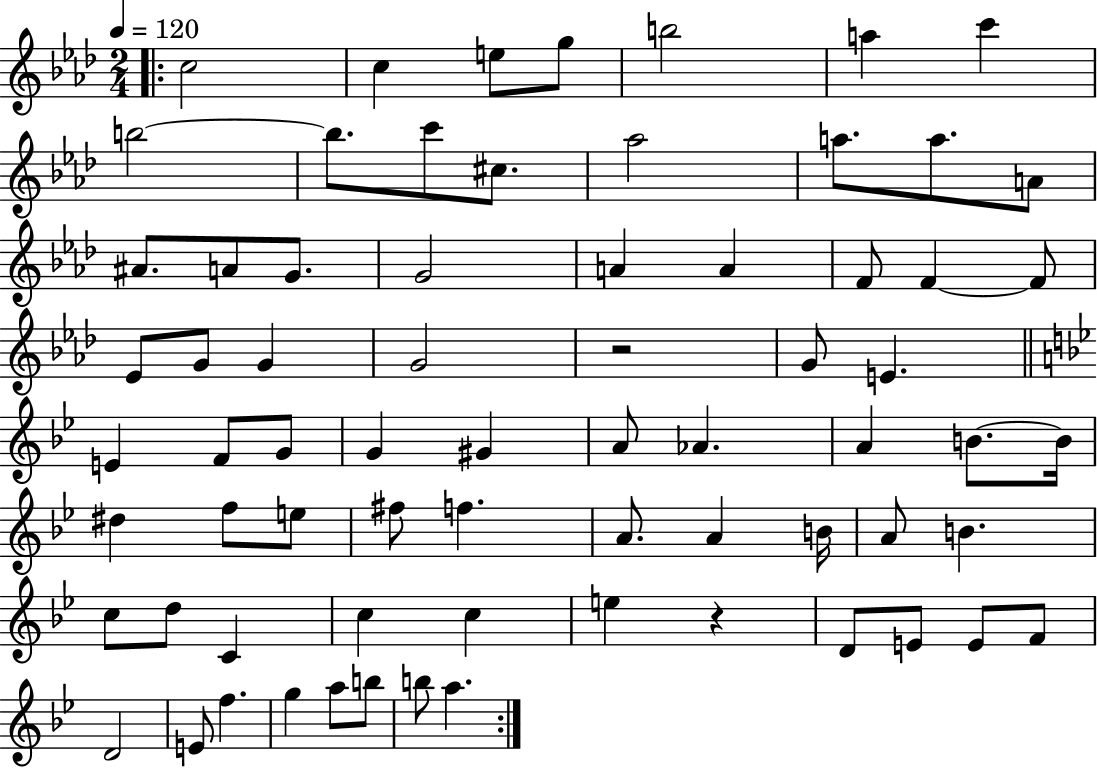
C5/h C5/q E5/e G5/e B5/h A5/q C6/q B5/h B5/e. C6/e C#5/e. Ab5/h A5/e. A5/e. A4/e A#4/e. A4/e G4/e. G4/h A4/q A4/q F4/e F4/q F4/e Eb4/e G4/e G4/q G4/h R/h G4/e E4/q. E4/q F4/e G4/e G4/q G#4/q A4/e Ab4/q. A4/q B4/e. B4/s D#5/q F5/e E5/e F#5/e F5/q. A4/e. A4/q B4/s A4/e B4/q. C5/e D5/e C4/q C5/q C5/q E5/q R/q D4/e E4/e E4/e F4/e D4/h E4/e F5/q. G5/q A5/e B5/e B5/e A5/q.